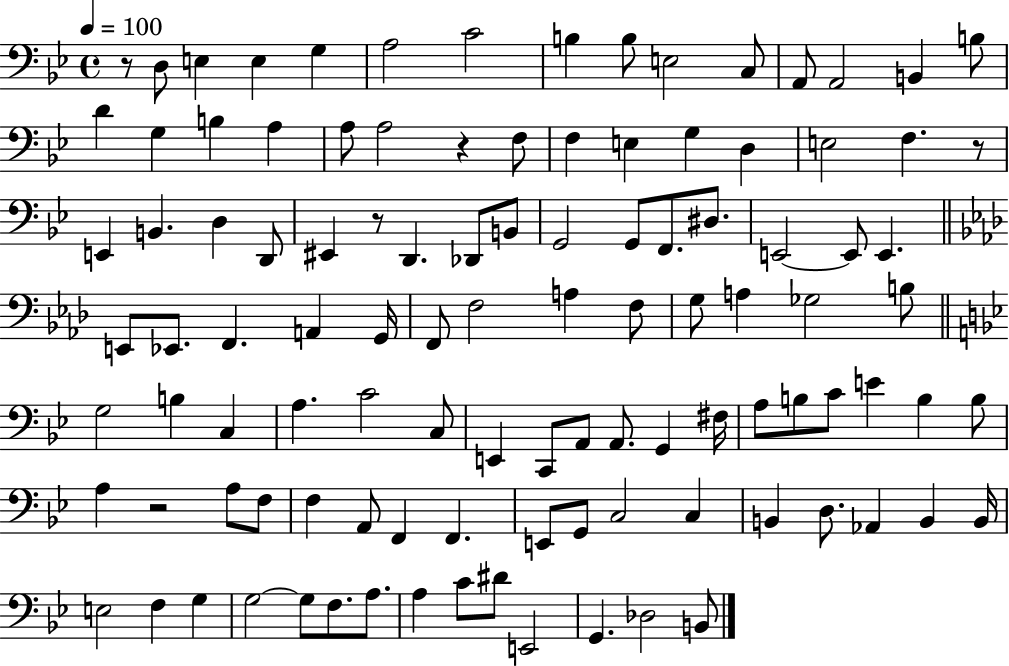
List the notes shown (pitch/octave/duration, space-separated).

R/e D3/e E3/q E3/q G3/q A3/h C4/h B3/q B3/e E3/h C3/e A2/e A2/h B2/q B3/e D4/q G3/q B3/q A3/q A3/e A3/h R/q F3/e F3/q E3/q G3/q D3/q E3/h F3/q. R/e E2/q B2/q. D3/q D2/e E#2/q R/e D2/q. Db2/e B2/e G2/h G2/e F2/e. D#3/e. E2/h E2/e E2/q. E2/e Eb2/e. F2/q. A2/q G2/s F2/e F3/h A3/q F3/e G3/e A3/q Gb3/h B3/e G3/h B3/q C3/q A3/q. C4/h C3/e E2/q C2/e A2/e A2/e. G2/q F#3/s A3/e B3/e C4/e E4/q B3/q B3/e A3/q R/h A3/e F3/e F3/q A2/e F2/q F2/q. E2/e G2/e C3/h C3/q B2/q D3/e. Ab2/q B2/q B2/s E3/h F3/q G3/q G3/h G3/e F3/e. A3/e. A3/q C4/e D#4/e E2/h G2/q. Db3/h B2/e